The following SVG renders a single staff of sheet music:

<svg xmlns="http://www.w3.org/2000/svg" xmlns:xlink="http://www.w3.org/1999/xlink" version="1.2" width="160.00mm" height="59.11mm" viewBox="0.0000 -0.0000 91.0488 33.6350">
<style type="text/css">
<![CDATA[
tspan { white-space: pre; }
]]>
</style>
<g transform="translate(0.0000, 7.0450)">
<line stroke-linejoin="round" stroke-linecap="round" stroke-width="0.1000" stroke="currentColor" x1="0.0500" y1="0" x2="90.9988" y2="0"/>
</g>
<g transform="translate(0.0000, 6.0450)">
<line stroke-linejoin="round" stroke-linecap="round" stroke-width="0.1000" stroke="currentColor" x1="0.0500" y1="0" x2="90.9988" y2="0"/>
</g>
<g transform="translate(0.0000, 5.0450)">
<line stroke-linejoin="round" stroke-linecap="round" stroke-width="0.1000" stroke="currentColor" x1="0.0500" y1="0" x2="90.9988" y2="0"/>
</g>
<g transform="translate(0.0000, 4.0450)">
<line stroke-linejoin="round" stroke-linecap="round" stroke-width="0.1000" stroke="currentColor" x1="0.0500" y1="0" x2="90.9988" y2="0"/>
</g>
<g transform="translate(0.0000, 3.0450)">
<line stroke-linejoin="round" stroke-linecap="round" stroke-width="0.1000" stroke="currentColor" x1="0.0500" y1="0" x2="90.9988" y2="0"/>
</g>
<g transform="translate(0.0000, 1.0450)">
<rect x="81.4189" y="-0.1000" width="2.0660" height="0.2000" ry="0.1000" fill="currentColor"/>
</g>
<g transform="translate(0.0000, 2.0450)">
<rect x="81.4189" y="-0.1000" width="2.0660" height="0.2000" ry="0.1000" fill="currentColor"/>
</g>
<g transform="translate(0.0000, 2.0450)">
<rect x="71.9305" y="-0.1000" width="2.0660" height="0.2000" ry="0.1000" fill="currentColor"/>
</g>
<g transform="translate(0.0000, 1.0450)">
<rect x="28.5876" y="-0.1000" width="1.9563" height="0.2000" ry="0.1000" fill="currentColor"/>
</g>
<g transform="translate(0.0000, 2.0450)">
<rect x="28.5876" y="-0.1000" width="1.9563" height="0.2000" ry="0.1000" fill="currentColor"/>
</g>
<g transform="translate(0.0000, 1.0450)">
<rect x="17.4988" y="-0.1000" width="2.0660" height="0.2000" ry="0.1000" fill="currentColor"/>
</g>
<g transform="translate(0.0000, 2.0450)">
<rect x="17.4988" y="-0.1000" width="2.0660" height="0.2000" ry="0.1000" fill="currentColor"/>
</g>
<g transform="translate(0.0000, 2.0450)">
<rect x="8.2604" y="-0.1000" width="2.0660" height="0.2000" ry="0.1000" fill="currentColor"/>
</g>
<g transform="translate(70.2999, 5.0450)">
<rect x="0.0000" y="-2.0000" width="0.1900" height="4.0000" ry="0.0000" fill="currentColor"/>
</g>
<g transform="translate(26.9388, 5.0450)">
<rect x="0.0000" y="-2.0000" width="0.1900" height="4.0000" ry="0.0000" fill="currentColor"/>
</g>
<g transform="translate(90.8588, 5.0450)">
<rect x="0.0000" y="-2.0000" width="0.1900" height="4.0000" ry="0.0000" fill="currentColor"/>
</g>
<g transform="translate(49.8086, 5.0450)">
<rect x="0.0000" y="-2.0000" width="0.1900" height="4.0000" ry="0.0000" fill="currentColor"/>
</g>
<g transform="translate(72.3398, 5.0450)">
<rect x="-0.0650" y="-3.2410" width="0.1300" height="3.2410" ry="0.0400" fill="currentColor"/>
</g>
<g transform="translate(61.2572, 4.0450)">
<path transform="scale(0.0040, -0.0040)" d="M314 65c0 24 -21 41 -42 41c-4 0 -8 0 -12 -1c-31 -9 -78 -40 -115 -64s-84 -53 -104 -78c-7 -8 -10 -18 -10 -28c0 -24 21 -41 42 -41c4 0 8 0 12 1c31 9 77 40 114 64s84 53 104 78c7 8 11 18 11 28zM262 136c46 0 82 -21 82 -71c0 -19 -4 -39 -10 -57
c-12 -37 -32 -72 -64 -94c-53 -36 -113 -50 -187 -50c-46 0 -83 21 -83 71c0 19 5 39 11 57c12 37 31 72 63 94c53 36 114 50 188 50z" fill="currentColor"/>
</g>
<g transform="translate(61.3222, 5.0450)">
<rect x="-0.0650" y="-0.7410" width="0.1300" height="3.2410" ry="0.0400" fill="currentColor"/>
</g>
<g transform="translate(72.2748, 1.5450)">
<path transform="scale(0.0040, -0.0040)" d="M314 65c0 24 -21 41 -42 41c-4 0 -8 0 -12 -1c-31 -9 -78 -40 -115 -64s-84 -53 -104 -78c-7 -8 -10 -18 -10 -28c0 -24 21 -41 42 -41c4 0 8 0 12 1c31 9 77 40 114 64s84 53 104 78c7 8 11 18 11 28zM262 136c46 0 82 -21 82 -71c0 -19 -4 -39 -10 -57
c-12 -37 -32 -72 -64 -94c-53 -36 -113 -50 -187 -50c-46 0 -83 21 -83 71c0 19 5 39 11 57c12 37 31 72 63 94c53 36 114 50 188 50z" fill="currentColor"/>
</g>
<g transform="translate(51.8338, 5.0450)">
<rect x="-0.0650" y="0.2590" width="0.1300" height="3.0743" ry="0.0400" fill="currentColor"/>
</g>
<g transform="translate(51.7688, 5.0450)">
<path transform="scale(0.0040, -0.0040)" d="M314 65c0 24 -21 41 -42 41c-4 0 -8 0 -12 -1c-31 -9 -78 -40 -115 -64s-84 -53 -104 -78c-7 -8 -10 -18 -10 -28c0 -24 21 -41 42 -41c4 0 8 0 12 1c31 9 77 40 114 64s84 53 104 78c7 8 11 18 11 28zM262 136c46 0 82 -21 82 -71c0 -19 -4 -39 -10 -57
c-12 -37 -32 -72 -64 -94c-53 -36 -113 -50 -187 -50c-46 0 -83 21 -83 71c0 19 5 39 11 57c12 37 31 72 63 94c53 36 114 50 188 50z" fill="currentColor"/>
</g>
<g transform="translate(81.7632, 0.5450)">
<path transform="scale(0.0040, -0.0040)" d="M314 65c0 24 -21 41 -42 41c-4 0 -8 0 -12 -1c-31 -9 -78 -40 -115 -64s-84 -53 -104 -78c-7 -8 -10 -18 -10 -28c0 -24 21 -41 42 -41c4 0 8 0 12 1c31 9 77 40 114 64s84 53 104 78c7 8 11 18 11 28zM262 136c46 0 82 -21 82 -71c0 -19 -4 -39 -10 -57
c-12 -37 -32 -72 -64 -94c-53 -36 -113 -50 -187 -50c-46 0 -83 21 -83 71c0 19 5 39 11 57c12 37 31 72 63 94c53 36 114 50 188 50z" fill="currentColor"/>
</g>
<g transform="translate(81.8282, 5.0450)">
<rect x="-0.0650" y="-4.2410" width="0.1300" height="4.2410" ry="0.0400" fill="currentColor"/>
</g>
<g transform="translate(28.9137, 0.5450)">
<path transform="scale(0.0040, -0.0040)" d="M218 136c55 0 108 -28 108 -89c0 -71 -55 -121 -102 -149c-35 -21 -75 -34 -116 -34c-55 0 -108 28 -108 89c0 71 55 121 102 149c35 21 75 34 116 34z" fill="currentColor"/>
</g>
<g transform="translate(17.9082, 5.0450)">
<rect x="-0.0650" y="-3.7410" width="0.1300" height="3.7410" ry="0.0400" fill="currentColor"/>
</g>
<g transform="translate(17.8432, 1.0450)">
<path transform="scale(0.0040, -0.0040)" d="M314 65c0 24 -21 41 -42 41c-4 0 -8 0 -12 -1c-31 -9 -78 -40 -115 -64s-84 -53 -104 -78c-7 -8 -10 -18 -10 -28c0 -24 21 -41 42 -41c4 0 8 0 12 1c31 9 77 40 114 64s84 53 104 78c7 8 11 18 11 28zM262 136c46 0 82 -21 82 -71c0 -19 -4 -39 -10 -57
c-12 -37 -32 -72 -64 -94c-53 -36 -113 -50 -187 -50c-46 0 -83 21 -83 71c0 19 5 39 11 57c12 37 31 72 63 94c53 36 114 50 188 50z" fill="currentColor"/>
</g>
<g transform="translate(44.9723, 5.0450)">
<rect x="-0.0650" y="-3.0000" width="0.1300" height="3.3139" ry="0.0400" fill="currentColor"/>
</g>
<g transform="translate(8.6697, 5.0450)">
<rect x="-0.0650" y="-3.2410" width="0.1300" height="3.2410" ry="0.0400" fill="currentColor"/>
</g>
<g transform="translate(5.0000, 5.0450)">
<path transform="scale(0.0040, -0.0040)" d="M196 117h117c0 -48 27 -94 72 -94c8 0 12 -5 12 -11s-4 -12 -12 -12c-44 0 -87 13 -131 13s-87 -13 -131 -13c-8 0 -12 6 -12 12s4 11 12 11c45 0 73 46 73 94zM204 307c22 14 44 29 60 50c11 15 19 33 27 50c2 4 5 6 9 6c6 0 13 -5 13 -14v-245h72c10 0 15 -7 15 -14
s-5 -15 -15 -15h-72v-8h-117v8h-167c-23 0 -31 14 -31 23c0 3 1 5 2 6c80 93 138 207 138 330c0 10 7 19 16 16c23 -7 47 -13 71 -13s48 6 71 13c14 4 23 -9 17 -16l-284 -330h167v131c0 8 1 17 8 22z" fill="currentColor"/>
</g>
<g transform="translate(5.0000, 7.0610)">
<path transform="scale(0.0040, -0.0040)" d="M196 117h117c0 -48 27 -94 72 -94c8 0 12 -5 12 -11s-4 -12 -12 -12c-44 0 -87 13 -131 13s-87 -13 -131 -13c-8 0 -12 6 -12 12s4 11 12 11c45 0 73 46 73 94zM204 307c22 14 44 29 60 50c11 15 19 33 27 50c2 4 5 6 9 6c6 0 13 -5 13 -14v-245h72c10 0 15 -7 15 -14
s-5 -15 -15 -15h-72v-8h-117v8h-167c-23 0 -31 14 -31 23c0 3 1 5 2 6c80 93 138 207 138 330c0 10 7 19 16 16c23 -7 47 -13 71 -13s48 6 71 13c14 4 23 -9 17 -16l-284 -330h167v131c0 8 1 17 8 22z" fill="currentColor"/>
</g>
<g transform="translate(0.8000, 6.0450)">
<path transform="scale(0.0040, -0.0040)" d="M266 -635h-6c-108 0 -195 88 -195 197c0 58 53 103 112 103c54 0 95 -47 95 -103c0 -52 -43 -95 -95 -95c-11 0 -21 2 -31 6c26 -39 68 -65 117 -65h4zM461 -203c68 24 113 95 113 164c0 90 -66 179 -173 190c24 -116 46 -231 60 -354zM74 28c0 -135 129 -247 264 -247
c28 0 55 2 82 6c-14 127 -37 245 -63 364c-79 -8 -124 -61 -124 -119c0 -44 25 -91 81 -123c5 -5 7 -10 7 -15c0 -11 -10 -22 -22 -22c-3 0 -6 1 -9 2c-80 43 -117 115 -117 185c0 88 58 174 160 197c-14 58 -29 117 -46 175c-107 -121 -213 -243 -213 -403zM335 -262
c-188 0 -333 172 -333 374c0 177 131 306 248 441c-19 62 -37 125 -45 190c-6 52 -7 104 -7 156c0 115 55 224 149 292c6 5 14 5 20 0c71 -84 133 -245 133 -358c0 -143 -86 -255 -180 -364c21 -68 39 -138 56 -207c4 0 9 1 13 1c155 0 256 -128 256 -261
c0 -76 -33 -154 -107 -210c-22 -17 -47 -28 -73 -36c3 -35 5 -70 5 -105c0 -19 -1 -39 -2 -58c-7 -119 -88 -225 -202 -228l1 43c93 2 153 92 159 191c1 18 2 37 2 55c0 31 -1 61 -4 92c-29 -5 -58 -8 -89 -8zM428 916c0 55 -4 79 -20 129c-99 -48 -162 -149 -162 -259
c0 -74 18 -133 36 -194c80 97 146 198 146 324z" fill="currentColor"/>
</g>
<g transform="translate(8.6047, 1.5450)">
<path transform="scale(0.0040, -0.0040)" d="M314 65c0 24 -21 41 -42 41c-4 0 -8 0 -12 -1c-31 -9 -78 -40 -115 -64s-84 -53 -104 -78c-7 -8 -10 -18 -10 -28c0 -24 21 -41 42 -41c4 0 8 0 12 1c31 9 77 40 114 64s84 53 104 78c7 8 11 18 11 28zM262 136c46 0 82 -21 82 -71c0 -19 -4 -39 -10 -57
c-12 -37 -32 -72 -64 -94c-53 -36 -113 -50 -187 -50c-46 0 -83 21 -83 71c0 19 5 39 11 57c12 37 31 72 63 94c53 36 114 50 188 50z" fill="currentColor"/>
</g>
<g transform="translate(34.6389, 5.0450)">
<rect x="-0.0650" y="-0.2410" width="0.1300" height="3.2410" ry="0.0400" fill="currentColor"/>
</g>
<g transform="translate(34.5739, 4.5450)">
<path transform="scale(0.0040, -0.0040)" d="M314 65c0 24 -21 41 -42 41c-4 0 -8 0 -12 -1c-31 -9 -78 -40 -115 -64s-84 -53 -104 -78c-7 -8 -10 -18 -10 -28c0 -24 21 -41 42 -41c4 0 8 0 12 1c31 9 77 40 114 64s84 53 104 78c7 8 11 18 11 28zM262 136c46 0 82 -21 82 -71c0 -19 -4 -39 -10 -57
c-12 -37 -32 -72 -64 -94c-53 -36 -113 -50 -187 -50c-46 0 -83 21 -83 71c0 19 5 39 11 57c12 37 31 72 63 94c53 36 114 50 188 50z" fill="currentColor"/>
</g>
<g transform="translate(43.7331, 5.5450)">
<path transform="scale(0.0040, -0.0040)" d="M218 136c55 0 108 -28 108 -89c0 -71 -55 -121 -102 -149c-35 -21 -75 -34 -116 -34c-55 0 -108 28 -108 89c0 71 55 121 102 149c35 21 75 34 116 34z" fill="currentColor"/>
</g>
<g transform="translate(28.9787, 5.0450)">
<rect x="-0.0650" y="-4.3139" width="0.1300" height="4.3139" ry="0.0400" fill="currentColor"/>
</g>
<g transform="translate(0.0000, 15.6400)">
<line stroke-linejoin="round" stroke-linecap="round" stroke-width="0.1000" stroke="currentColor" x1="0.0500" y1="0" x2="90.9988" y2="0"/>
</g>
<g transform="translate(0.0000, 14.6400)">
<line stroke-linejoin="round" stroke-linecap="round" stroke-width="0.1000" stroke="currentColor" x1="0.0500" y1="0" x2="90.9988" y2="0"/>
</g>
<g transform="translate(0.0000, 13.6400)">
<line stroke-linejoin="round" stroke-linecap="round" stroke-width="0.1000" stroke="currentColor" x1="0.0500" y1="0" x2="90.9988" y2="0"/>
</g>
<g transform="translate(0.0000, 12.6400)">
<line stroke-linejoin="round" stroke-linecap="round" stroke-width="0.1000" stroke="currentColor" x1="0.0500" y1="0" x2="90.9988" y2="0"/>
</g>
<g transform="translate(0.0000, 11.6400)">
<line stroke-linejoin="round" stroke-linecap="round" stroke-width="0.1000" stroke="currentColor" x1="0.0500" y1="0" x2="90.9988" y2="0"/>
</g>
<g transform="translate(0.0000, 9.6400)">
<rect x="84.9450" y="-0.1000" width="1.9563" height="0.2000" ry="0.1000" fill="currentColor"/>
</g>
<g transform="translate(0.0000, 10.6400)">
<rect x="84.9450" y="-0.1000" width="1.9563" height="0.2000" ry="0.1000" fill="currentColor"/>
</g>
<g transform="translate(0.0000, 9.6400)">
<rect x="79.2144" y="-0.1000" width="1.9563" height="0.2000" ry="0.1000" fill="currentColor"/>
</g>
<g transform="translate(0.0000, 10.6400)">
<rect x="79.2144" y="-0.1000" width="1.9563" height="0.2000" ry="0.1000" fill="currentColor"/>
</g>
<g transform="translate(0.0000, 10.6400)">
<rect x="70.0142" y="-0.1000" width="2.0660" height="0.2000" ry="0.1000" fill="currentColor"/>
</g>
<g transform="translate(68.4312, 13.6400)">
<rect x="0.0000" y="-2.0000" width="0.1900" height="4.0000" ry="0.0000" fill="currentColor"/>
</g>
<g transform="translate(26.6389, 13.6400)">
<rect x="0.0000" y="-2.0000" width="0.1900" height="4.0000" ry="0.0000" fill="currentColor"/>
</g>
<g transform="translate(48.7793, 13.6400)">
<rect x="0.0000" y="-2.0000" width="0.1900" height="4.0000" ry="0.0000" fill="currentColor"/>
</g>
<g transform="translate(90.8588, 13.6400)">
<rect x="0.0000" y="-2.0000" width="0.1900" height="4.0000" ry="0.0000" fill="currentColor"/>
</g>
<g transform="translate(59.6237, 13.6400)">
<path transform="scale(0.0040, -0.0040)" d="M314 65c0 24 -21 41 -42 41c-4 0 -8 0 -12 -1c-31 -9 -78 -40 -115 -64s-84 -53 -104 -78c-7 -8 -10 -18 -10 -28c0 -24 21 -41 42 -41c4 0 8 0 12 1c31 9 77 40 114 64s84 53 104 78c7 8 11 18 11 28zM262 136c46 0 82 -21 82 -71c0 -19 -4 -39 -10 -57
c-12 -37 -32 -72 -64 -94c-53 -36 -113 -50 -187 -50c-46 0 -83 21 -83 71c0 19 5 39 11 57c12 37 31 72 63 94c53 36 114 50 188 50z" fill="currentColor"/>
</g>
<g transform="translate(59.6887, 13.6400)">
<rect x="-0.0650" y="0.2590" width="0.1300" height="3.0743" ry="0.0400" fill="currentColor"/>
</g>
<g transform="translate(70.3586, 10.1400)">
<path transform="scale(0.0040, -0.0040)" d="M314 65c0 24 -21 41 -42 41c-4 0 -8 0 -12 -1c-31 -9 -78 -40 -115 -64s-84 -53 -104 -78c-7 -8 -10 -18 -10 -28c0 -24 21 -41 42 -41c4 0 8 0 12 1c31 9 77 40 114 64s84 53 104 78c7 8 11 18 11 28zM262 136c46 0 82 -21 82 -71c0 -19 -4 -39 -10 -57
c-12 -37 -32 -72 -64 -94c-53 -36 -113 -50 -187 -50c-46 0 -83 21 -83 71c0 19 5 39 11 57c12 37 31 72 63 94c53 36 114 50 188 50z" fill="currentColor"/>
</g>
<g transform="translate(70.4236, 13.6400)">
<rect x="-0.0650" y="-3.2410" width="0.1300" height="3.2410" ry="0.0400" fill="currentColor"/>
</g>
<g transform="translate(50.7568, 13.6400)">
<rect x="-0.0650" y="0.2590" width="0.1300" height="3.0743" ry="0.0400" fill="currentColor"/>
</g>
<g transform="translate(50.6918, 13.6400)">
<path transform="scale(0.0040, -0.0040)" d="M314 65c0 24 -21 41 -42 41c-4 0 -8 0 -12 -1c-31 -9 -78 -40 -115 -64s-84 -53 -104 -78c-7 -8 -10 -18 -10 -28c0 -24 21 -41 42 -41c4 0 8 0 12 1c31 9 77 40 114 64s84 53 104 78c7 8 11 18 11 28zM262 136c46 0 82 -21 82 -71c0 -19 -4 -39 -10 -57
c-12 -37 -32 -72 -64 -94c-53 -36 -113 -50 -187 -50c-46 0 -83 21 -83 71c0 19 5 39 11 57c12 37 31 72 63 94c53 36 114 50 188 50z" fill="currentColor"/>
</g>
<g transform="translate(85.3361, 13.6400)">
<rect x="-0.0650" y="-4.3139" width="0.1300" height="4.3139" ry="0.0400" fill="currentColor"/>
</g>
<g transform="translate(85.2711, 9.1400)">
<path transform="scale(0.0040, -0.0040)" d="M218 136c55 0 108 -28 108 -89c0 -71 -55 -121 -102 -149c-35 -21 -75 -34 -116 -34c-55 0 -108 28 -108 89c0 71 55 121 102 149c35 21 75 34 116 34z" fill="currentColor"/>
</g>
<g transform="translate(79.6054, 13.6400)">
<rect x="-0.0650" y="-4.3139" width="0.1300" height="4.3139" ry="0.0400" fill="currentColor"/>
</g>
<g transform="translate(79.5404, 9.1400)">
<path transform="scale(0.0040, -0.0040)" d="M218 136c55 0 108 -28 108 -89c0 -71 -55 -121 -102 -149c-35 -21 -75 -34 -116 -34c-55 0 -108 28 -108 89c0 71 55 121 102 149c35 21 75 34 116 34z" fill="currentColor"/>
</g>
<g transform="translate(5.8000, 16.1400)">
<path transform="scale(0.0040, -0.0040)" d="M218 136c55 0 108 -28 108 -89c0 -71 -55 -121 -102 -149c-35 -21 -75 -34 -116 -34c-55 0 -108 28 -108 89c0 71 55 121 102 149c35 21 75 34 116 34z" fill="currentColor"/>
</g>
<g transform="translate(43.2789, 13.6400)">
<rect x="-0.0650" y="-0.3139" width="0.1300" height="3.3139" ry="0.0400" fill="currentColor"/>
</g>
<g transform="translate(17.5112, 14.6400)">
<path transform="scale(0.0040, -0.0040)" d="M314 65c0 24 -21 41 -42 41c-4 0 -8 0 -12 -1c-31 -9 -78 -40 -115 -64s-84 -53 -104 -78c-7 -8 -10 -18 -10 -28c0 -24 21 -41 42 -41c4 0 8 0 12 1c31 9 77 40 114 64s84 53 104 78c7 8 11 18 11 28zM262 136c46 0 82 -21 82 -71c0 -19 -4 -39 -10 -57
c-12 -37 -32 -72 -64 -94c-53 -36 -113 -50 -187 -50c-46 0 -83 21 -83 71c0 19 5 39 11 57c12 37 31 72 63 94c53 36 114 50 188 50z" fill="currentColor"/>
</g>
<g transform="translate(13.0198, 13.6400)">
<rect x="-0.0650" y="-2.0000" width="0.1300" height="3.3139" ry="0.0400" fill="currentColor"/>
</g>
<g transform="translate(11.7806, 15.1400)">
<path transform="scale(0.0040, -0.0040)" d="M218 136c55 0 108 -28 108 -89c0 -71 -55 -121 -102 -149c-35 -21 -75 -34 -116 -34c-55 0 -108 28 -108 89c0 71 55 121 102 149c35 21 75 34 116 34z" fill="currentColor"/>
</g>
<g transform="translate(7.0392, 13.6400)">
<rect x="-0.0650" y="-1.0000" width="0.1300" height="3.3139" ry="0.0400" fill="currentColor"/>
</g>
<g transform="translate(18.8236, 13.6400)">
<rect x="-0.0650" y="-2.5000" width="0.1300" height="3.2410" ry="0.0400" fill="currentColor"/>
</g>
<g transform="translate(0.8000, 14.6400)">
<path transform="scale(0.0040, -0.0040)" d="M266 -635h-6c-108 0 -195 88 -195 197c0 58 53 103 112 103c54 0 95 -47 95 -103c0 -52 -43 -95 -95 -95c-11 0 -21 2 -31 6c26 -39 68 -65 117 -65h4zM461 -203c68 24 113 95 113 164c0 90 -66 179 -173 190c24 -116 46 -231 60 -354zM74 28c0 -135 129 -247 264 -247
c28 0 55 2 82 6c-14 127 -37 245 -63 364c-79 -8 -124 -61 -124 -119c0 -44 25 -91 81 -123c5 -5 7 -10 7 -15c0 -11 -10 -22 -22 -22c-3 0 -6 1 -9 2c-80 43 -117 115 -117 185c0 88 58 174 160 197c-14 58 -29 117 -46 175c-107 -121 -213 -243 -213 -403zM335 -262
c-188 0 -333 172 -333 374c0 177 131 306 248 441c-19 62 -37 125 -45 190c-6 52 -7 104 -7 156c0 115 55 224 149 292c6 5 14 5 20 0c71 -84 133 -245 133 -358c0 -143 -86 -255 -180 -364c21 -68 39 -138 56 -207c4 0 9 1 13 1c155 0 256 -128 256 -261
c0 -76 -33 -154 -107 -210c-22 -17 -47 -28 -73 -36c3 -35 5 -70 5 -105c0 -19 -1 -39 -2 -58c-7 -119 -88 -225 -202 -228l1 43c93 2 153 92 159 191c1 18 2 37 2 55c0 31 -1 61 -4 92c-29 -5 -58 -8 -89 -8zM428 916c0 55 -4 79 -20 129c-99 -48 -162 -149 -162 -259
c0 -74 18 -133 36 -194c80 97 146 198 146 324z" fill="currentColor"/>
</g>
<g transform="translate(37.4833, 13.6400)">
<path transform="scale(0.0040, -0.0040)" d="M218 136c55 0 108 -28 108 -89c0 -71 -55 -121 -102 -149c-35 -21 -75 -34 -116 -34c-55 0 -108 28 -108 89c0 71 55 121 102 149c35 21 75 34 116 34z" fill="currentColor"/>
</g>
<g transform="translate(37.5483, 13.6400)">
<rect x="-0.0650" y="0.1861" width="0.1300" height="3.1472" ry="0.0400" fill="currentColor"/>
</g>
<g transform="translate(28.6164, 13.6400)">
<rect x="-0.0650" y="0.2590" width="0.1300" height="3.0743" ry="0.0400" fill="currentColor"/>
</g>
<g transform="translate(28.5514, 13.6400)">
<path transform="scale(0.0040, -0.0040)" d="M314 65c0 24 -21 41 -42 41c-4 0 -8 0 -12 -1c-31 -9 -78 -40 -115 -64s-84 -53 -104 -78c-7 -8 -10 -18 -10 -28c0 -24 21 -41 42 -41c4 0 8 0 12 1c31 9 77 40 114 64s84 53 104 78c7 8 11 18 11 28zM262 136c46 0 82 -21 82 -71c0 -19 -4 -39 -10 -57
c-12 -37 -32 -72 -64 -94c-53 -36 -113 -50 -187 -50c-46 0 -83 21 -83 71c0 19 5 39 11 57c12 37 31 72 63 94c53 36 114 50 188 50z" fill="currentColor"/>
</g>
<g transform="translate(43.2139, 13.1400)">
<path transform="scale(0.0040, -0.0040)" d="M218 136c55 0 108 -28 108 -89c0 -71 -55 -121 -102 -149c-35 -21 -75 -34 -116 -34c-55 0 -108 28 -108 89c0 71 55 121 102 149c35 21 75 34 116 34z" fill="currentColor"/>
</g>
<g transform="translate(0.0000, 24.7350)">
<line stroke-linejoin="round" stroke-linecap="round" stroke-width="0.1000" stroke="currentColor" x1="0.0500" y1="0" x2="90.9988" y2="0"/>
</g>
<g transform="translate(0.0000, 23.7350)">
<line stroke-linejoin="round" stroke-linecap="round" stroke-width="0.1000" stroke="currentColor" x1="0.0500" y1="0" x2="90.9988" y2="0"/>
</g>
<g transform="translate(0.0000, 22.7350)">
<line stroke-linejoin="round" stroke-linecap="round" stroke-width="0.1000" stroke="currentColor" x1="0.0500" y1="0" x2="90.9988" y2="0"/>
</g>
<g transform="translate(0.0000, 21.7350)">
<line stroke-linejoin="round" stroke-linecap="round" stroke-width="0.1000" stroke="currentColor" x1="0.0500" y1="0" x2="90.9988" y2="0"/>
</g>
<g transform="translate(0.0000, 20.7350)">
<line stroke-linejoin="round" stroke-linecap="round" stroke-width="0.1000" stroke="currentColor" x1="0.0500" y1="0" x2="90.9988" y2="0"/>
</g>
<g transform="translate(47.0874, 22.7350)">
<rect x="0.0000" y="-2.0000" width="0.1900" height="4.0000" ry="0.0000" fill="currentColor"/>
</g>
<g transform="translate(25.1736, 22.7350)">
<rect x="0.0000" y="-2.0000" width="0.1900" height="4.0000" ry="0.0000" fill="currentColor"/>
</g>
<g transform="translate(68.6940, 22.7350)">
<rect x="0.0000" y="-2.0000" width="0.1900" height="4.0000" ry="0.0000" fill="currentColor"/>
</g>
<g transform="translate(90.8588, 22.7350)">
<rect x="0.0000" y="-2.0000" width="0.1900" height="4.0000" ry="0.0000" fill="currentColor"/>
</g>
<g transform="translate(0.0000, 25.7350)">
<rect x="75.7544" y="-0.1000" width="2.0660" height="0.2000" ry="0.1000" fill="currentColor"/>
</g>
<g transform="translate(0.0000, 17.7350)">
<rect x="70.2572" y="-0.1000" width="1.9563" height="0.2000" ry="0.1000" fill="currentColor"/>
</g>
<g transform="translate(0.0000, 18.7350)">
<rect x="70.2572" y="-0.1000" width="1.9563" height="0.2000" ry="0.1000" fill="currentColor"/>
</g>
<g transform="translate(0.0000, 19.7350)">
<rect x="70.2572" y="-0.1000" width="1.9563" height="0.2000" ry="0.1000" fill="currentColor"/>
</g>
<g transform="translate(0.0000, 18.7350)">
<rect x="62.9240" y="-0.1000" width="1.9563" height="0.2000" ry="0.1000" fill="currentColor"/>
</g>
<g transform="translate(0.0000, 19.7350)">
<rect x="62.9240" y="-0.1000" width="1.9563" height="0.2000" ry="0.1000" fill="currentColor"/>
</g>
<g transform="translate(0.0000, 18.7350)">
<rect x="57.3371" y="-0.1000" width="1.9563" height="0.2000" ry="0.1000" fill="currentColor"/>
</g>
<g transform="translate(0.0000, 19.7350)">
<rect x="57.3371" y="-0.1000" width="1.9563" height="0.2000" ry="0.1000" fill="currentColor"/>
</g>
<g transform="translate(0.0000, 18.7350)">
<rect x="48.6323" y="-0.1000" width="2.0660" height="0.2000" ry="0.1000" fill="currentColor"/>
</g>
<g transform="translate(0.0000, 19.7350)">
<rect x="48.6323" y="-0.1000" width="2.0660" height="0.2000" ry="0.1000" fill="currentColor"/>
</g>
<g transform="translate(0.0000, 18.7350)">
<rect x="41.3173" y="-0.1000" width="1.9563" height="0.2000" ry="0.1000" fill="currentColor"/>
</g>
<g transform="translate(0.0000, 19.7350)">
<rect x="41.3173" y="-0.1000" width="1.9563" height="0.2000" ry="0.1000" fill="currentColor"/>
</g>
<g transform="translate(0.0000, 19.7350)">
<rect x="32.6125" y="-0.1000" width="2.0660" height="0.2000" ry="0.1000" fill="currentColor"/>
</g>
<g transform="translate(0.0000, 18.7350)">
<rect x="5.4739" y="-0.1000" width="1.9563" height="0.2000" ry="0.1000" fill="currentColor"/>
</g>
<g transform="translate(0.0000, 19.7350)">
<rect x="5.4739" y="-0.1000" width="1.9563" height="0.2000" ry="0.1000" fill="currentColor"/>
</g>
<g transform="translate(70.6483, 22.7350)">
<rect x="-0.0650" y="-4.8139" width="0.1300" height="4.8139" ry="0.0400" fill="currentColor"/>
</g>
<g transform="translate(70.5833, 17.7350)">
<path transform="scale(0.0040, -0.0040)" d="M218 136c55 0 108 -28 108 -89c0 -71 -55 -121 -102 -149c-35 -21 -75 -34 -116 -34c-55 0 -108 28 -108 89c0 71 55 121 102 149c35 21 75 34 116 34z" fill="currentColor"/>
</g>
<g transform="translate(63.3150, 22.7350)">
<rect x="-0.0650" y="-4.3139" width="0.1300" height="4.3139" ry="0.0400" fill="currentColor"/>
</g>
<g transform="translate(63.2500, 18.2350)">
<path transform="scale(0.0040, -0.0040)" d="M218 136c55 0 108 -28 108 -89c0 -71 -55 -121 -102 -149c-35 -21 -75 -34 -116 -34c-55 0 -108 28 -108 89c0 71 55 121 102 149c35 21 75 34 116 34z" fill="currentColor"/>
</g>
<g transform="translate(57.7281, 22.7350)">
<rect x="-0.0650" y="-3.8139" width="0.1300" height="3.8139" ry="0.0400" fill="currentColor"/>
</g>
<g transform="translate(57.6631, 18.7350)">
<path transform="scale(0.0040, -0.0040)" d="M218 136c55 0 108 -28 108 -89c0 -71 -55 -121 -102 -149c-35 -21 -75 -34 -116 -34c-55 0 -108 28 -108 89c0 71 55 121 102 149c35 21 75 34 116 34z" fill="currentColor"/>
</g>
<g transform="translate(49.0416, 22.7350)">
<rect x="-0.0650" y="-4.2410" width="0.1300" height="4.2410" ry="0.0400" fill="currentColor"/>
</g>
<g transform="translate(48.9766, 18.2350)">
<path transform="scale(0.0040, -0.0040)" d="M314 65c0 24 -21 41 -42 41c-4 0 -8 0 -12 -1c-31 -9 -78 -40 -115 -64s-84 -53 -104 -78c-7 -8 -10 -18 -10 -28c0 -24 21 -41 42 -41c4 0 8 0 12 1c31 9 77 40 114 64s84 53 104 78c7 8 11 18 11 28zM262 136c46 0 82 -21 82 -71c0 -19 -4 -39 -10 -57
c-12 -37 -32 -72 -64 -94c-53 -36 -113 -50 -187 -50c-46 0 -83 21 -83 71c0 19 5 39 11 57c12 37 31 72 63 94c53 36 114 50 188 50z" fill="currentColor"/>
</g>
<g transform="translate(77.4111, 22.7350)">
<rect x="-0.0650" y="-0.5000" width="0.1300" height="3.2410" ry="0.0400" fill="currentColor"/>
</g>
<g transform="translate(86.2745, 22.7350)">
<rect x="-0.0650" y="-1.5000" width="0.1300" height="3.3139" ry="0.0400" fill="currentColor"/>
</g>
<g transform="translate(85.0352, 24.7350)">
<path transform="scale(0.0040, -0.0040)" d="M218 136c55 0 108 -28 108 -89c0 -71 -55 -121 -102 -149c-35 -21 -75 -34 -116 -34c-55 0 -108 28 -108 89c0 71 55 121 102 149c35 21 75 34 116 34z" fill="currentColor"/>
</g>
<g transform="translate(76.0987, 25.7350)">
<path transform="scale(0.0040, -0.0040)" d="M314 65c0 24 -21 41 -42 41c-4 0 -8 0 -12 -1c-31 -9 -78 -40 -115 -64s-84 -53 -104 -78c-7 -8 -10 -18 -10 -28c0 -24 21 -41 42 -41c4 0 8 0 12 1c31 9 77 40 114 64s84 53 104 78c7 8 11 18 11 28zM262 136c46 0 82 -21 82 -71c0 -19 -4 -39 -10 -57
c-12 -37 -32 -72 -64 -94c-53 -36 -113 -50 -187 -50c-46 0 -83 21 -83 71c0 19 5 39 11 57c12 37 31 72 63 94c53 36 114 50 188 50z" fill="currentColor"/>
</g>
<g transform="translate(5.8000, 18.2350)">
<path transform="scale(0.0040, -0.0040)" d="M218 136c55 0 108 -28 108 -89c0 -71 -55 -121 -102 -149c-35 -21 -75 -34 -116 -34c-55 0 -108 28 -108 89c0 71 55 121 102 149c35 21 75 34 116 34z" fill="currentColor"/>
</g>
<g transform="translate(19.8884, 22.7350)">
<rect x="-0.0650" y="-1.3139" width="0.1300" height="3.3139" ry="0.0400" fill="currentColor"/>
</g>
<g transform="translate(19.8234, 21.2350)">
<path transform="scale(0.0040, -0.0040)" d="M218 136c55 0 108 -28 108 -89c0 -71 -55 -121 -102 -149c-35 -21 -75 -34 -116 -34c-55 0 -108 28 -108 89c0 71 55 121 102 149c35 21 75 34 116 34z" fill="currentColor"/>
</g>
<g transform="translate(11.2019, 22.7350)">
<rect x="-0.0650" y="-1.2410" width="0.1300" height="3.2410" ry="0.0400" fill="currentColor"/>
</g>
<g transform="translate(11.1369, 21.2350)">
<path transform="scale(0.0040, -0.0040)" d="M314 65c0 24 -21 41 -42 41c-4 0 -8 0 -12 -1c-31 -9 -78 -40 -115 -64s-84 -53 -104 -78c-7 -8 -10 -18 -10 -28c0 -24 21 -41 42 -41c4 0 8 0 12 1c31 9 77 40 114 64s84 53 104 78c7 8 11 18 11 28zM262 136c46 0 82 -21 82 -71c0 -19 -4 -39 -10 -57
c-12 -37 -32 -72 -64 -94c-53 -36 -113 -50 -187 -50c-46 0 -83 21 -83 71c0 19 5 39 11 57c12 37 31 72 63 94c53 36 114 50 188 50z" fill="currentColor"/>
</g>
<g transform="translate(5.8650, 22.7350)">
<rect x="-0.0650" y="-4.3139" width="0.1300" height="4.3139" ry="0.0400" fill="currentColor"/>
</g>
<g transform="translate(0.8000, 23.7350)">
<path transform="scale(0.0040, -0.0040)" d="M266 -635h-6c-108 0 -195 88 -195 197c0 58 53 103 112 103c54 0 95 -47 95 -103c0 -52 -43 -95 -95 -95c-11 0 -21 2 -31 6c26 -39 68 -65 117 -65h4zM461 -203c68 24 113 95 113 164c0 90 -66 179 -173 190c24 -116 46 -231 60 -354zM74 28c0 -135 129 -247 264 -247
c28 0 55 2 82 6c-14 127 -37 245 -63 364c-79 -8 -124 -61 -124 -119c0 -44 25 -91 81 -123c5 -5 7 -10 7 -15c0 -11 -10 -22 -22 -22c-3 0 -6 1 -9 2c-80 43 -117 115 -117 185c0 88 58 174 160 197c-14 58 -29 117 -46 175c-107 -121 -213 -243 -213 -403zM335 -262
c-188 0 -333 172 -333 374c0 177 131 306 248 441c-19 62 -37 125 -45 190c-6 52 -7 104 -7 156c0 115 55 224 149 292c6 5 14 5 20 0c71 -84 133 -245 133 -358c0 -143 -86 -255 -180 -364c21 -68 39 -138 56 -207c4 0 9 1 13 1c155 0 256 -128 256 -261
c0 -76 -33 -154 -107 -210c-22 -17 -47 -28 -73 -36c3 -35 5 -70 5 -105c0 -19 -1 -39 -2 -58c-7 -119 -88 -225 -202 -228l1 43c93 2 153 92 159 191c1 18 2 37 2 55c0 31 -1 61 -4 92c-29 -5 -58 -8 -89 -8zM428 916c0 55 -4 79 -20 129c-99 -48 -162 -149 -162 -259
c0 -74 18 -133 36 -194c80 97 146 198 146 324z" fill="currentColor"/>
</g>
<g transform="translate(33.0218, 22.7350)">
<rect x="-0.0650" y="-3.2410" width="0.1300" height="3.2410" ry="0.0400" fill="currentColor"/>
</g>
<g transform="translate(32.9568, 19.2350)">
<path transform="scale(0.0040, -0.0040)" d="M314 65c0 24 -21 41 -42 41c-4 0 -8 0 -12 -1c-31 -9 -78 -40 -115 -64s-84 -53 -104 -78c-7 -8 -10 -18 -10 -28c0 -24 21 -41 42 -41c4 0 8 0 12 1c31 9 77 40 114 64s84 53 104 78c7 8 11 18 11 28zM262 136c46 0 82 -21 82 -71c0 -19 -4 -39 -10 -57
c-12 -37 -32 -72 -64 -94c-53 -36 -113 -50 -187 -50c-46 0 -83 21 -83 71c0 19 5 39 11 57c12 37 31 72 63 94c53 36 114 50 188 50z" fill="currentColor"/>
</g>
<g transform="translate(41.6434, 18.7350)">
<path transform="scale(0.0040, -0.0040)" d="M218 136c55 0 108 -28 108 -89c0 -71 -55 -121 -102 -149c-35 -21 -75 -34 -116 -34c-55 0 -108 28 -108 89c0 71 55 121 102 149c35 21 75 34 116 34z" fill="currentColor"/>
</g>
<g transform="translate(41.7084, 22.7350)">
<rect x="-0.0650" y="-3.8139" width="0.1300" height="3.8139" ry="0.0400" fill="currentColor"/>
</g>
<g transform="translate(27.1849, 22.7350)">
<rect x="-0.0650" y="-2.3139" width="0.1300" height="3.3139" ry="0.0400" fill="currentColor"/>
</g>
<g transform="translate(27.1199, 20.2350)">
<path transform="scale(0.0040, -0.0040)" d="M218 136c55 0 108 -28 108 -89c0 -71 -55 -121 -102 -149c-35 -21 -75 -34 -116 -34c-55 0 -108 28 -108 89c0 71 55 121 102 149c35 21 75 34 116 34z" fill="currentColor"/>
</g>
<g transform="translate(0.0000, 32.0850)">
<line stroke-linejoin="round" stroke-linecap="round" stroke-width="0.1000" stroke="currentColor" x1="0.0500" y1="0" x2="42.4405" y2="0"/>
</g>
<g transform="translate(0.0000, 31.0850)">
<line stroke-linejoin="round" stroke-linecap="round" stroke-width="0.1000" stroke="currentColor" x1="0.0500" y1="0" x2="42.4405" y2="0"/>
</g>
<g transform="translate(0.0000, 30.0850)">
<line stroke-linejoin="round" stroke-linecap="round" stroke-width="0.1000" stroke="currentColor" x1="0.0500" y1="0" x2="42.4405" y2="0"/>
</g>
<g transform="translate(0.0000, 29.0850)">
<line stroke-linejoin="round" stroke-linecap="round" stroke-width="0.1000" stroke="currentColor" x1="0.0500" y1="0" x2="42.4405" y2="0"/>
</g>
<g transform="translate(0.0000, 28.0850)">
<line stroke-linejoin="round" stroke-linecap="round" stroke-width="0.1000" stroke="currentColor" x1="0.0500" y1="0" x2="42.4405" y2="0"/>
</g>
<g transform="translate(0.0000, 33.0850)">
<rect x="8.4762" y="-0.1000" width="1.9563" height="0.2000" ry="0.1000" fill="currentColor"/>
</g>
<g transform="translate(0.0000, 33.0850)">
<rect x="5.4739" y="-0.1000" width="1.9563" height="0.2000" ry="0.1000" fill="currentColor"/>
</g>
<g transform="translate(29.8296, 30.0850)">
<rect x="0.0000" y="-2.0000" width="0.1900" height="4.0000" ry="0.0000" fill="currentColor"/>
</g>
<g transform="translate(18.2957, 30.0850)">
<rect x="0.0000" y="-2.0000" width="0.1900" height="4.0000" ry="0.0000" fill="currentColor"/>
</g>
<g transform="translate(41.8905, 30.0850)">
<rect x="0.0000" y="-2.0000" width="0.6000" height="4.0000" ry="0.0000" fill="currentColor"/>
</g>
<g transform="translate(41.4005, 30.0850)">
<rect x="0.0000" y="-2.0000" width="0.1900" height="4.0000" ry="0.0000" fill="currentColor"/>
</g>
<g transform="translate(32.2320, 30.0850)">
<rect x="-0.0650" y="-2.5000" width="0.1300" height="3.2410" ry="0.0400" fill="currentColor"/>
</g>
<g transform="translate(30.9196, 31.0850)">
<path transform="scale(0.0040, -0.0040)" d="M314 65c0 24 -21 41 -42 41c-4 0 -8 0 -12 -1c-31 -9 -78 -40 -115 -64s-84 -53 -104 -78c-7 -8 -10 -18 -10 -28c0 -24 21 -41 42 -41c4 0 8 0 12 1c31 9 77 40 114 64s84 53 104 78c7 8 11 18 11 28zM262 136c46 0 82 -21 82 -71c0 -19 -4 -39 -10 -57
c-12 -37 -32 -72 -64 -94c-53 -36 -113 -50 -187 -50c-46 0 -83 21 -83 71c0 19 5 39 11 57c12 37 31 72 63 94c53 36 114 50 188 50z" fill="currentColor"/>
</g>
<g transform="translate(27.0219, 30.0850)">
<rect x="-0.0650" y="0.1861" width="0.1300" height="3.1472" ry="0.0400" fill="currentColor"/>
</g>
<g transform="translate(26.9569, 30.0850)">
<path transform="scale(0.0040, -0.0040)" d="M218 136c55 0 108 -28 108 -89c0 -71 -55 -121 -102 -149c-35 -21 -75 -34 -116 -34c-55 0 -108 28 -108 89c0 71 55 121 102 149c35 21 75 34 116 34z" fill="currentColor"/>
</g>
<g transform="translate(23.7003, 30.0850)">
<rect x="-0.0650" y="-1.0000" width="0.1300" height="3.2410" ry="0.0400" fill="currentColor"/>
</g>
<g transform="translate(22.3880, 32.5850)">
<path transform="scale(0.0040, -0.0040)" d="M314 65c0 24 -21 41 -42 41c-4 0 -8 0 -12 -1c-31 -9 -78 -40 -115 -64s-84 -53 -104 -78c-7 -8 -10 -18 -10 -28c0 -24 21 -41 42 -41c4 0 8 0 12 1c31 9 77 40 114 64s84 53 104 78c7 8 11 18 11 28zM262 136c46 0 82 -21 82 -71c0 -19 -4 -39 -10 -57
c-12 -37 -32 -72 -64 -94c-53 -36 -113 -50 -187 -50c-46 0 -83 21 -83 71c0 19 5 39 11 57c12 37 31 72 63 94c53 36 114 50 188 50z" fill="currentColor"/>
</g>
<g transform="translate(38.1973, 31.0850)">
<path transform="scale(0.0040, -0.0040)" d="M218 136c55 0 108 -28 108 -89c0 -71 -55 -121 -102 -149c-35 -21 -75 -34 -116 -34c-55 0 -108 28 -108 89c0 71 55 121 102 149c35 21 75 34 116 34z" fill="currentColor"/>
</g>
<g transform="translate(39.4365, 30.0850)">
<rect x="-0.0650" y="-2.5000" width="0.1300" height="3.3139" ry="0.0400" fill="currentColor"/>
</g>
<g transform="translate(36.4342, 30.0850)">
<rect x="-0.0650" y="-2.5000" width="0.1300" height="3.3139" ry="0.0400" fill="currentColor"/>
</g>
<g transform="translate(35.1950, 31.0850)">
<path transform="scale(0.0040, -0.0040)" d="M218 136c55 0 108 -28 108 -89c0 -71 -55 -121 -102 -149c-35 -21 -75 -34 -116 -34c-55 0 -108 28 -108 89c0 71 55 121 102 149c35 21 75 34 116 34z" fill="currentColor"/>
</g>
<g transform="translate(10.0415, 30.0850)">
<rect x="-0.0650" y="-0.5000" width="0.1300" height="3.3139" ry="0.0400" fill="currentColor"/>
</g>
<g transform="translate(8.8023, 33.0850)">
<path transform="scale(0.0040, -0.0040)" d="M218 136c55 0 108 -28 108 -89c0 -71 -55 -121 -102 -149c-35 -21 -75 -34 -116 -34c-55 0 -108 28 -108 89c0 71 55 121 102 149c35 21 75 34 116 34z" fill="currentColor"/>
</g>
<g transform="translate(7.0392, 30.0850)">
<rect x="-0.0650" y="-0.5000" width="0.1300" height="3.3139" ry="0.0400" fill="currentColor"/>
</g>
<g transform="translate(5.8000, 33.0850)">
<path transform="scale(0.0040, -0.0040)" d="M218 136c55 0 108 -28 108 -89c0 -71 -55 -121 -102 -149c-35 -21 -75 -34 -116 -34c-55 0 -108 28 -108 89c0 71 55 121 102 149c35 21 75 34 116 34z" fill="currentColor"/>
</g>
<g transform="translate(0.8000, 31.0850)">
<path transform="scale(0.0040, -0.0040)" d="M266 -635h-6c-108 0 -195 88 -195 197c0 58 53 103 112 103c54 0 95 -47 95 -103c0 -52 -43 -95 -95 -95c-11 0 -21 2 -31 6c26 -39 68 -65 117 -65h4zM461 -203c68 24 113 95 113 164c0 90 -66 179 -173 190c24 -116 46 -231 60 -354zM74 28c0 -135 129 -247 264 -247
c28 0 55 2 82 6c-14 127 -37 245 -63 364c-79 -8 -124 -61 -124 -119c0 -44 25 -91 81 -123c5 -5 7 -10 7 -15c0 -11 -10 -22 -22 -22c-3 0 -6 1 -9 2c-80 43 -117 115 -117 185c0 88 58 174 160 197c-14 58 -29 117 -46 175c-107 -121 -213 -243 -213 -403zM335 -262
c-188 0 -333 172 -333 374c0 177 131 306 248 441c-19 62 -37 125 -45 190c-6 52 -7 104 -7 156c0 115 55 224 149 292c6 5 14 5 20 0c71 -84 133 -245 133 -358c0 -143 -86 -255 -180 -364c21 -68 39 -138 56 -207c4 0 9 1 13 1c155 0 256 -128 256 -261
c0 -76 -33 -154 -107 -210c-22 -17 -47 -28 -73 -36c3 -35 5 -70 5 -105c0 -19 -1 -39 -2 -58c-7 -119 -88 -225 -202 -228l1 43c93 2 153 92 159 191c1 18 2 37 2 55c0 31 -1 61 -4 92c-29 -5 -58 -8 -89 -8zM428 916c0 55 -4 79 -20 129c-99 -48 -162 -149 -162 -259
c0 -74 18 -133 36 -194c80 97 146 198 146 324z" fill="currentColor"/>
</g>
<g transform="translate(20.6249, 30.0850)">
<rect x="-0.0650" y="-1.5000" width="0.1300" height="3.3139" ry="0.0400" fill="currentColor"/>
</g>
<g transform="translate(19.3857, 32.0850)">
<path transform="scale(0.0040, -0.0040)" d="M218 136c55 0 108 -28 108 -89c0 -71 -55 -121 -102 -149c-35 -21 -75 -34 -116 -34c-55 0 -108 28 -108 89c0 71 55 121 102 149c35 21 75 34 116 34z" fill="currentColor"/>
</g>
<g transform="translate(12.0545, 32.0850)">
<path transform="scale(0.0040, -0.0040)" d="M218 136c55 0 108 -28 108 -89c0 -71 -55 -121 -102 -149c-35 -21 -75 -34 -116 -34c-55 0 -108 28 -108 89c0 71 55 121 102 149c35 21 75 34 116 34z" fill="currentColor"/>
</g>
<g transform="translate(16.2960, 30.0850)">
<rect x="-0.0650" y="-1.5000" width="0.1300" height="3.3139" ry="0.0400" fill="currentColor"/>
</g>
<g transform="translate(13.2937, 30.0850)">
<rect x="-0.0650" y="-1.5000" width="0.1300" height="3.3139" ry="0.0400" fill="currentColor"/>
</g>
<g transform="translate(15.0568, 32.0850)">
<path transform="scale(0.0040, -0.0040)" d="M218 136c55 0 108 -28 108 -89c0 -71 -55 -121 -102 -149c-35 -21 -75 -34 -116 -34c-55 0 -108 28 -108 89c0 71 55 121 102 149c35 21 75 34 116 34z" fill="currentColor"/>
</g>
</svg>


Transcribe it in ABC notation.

X:1
T:
M:4/4
L:1/8
K:C
b4 c'4 | d'2 c4 A2 | B4 d4 | b4 d'4 |
D2 F2 G4 | B4 B2 c2 | B4 B4 | b4 d'2 d'2 |
d'2 e4 e2 | g2 b4 c'2 | d'4 c'2 d'2 | e'2 C4 E2 |
C2 C2 E2 E2 | E2 D4 B2 | G4 G2 G2 |]